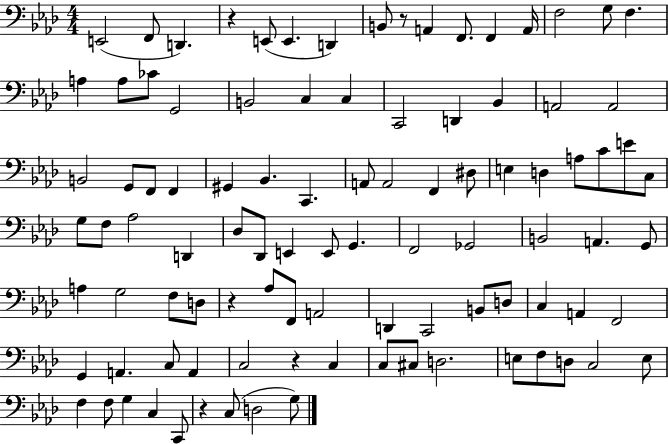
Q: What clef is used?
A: bass